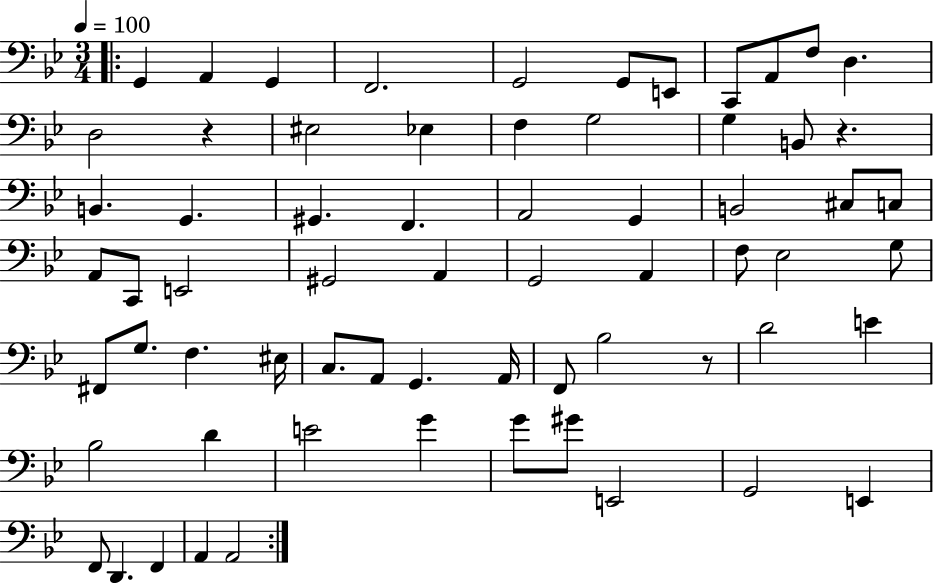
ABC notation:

X:1
T:
M:3/4
L:1/8
Q:1/4=100
K:Bb clef=bass
|: G,,2 A,,2 G,,2 | F,,6 | G,,4 G,, =E,, | C,, A,, F, D,3 |
D,4 z2 | ^E,4 _E,2 | F,2 G,4 | G,2 =B,, z3 |
=B,,3 G,,3 | ^G,,3 F,,3 | A,,4 G,,2 | =B,,4 ^C, =C, |
A,, C,, =E,,4 | ^G,,4 A,,2 | G,,4 A,,2 | F, E,4 G, |
^F,, G,3/2 =F,3 ^E,/2 | C,3/2 A,, G,,3 A,,/2 | F,, B,4 z | D4 =E2 |
B,4 D2 | =E4 G2 | G ^G =E,,4 | G,,4 =E,,2 |
F,, D,,3 F,,2 | A,,2 A,,4 :|